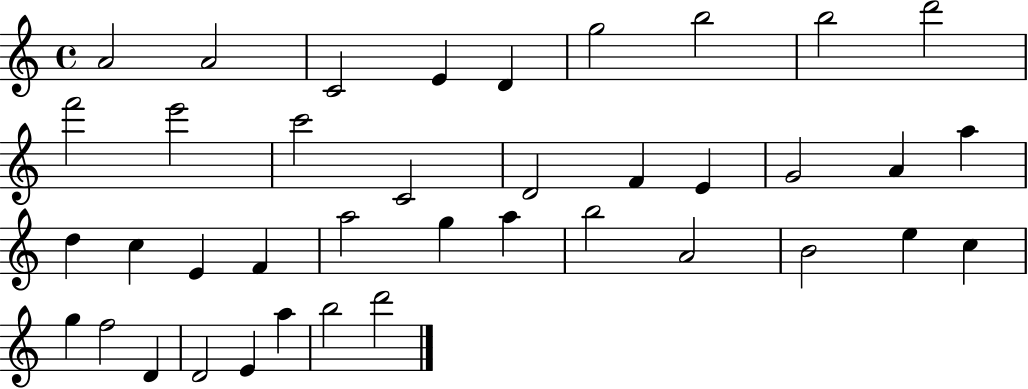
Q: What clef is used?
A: treble